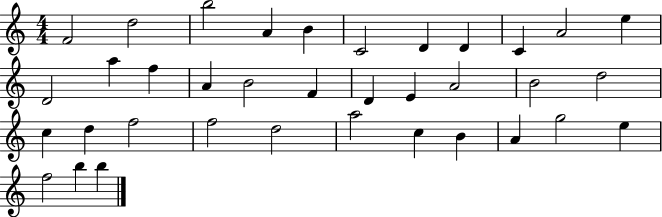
{
  \clef treble
  \numericTimeSignature
  \time 4/4
  \key c \major
  f'2 d''2 | b''2 a'4 b'4 | c'2 d'4 d'4 | c'4 a'2 e''4 | \break d'2 a''4 f''4 | a'4 b'2 f'4 | d'4 e'4 a'2 | b'2 d''2 | \break c''4 d''4 f''2 | f''2 d''2 | a''2 c''4 b'4 | a'4 g''2 e''4 | \break f''2 b''4 b''4 | \bar "|."
}